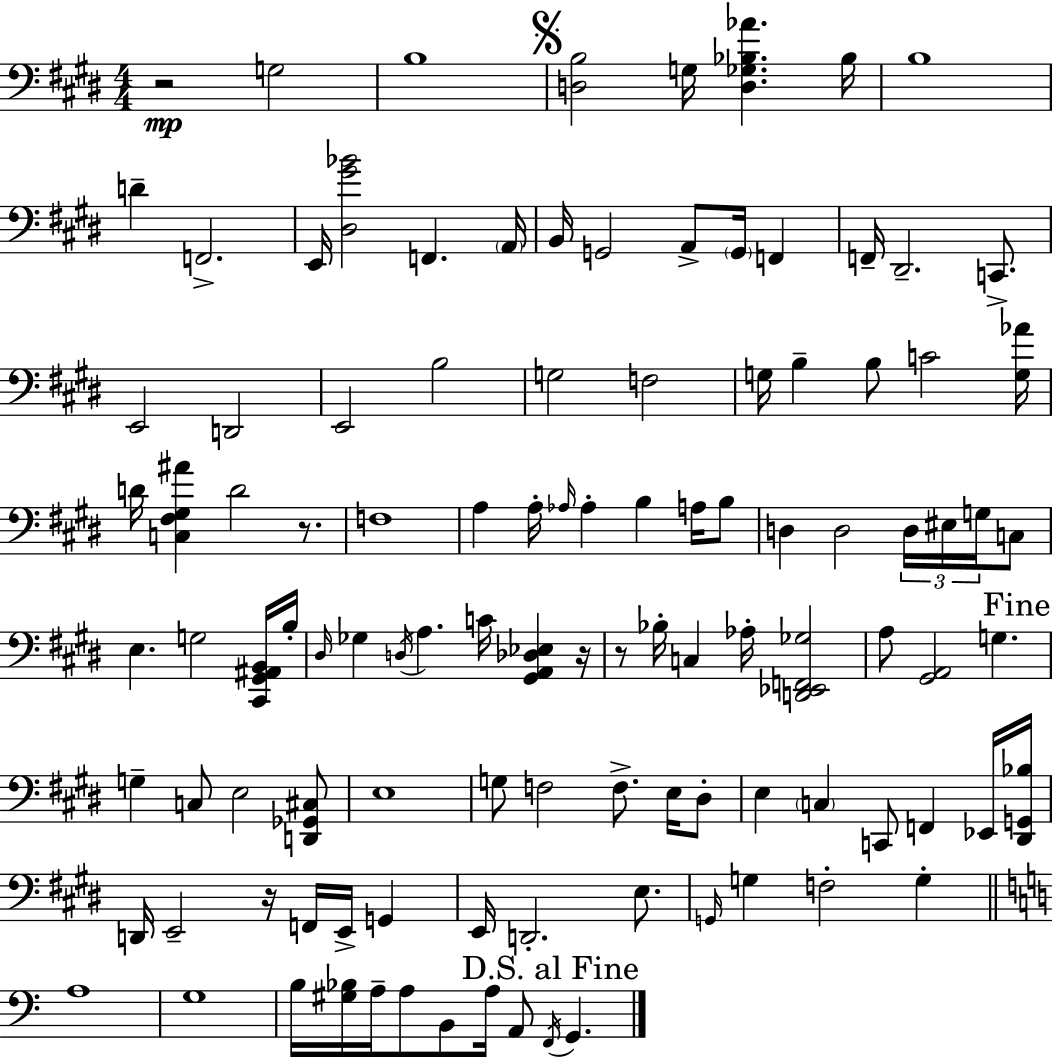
{
  \clef bass
  \numericTimeSignature
  \time 4/4
  \key e \major
  r2\mp g2 | b1 | \mark \markup { \musicglyph "scripts.segno" } <d b>2 g16 <d ges bes aes'>4. bes16 | b1 | \break d'4-- f,2.-> | e,16 <dis gis' bes'>2 f,4. \parenthesize a,16 | b,16 g,2 a,8-> \parenthesize g,16 f,4 | f,16-- dis,2.-- c,8.-> | \break e,2 d,2 | e,2 b2 | g2 f2 | g16 b4-- b8 c'2 <g aes'>16 | \break d'16 <c fis gis ais'>4 d'2 r8. | f1 | a4 a16-. \grace { aes16 } aes4-. b4 a16 b8 | d4 d2 \tuplet 3/2 { d16 eis16 g16 } c8 | \break e4. g2 <cis, gis, ais, b,>16 b16-. | \grace { dis16 } ges4 \acciaccatura { d16 } a4. c'16 <gis, a, des ees>4 r16 | r8 bes16-. c4 aes16-. <d, ees, f, ges>2 | a8 <gis, a,>2 g4. | \break \once \override Score.RehearsalMark.break-visibility = #begin-of-line-invisible \once \override Score.RehearsalMark.self-alignment-X = #RIGHT \mark "Fine" g4-- c8 e2 <d, ges, cis>8 | e1 | g8 f2 f8.-> e16 dis8-. | e4 \parenthesize c4 c,8 f,4 ees,16 <dis, g, bes>16 | \break d,16 e,2-- r16 f,16 e,16-> g,4 | e,16 d,2.-. e8. | \grace { g,16 } g4 f2-. g4-. | \bar "||" \break \key c \major a1 | g1 | b16 <gis bes>16 a16-- a8 b,8 a16 a,8 \acciaccatura { f,16 } g,4. | \once \override Score.RehearsalMark.break-visibility = #begin-of-line-invisible \once \override Score.RehearsalMark.self-alignment-X = #RIGHT \mark "D.S. al Fine" \bar "|."
}